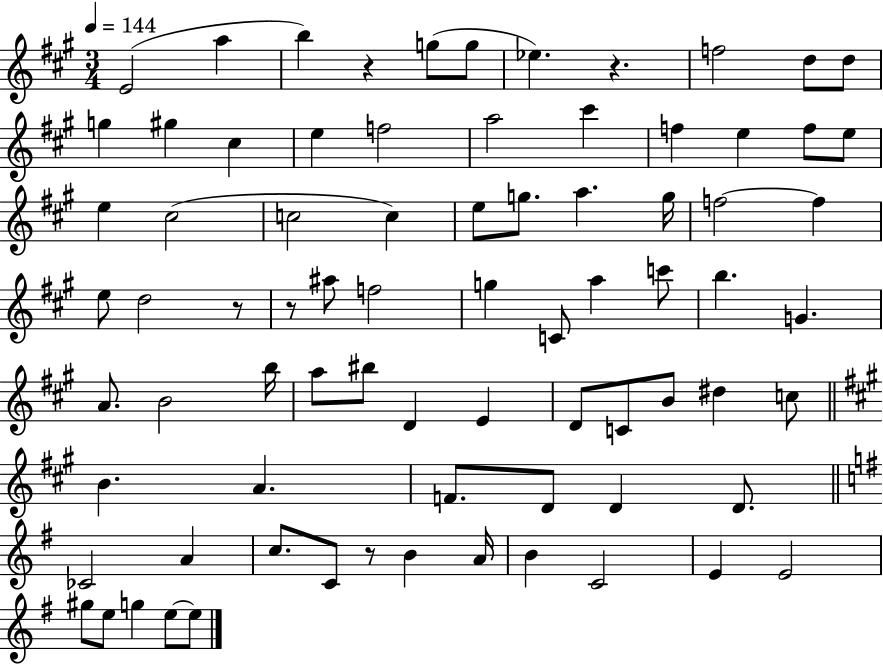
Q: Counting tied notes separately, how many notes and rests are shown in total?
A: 78